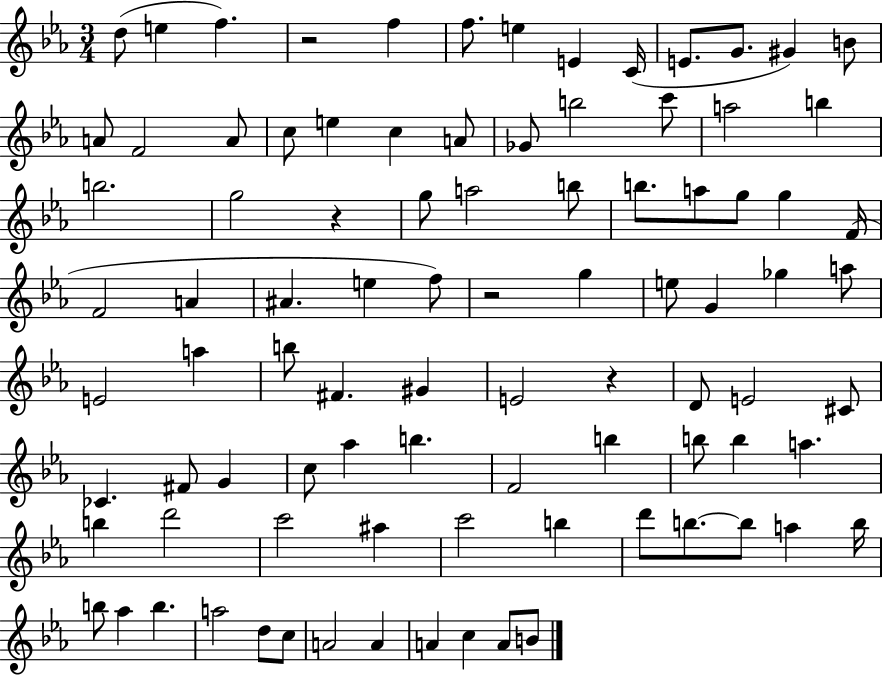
X:1
T:
M:3/4
L:1/8
K:Eb
(d =e2 f3) | z4 f2 | f3/2 =e2 =E2 (C/2 | =E3/2 G3/2 ^G2) =B |
=A F4 =A | c =e2 c2 =A | _G =b4 c' | =a4 =b2 |
=b6 | g4 z2 | g =a4 =b | =b3/2 =a g g2 (F/2 |
F4 =A2 | ^A3 =e2 f) | z4 g2 | =e G2 _g2 =a |
=E4 =a2 | =b ^F3 ^G2 | =E4 z2 | D =E4 ^C |
_C3 ^F G2 | c a2 =b3 | F4 =b2 | =b =b2 =a3 |
=b2 d'4 | c'4 ^a2 | c'4 =b2 | d' =b3/2- =b =a2 =b/2 |
=b a2 =b3 | =a4 d c | =A4 =A2 | =A2 c2 =A =B |]